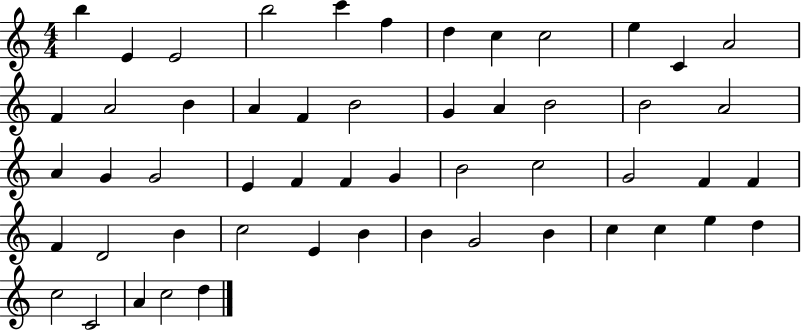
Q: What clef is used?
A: treble